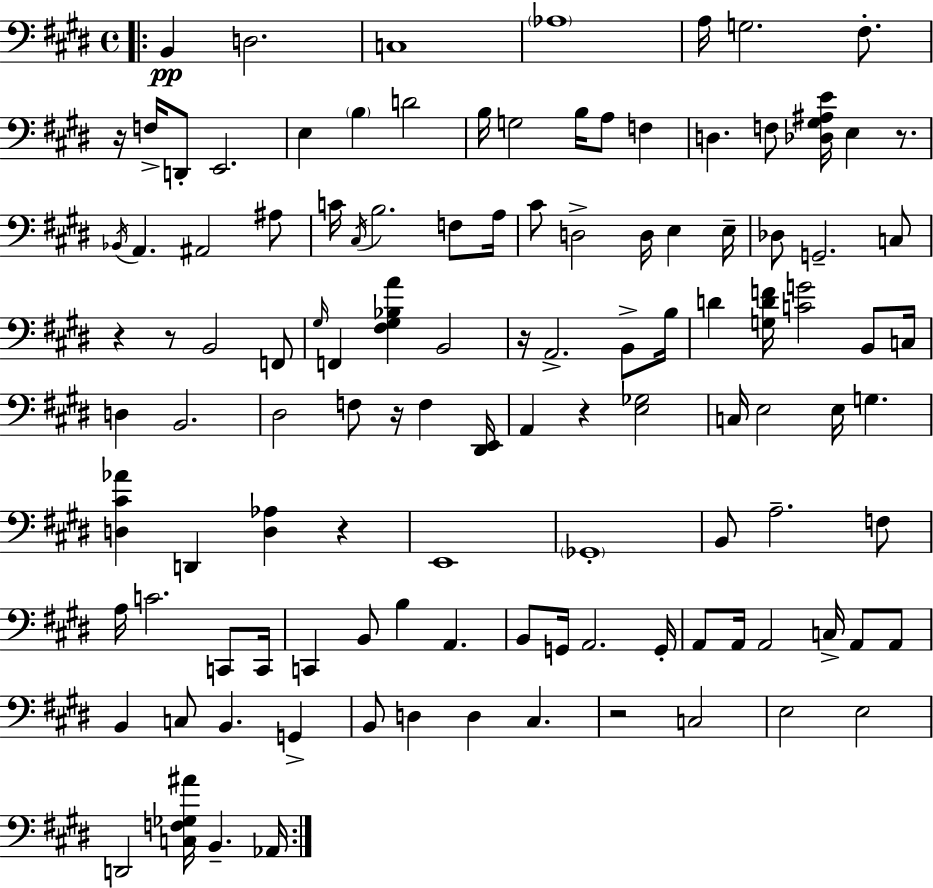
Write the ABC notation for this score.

X:1
T:
M:C
L:1/8
K:E clef=bass
|: !pp!B,,2 =D,6 | =C,8 | _A,8 | A,/2 =G,6 .F,3/2 |
z/2 !accent!=F,/2 .=D,, E,,6 | E,2 B,2 =D4 | B,/2 =G,4 B,/2 A, =F,2 | =D,3 =F, [_D,G,^A,E]/2 E,2 z3/2 |
{/_B,,/2} A,,3 ^A,,4 ^A, | =C/2 {/^C,/2} B,6 =F, A,/2 | C !accent!=D,4 =D,/2 E,2 !tenuto!E,/2 | _D, !tenuto!=G,,6 =C, |
z2 z B,,4 =F,, | {G,/2} =F,,2 [^F,G,_B,A]2 =B,,4 | z/2 !accent!A,,6 !accent!B,, B,/2 | =D2 [=G,=D=F]/2 [=C=G]4 B,, =C,/2 |
=D,2 B,,6 | D,4 =F, z/2 =F,2 [D,,E,,]/2 | A,,2 z2 [E,_G,]4 | =C,/2 E,4 E,/2 =G,3 |
[=D,C_A]2 =D,,2 [=D,_A,]2 z2 | E,,8 | ._G,,8 | B,, !tenuto!A,6 =F, |
A,/2 =C6 =C,, =C,,/2 | =C,,2 B,, B,2 A,,3 | B,, =G,,/2 A,,6 .=G,,/2 | A,, A,,/2 A,,4 !accent!=C,/2 A,, A,, |
B,,2 =C, B,,3 !accent!=G,,2 | B,, =D,2 =D,2 C,3 | z4 =C,4 | E,4 E,4 |
=D,,4 [=C,=F,_G,^A]/2 !tenuto!B,,3 _A,,/2 :|